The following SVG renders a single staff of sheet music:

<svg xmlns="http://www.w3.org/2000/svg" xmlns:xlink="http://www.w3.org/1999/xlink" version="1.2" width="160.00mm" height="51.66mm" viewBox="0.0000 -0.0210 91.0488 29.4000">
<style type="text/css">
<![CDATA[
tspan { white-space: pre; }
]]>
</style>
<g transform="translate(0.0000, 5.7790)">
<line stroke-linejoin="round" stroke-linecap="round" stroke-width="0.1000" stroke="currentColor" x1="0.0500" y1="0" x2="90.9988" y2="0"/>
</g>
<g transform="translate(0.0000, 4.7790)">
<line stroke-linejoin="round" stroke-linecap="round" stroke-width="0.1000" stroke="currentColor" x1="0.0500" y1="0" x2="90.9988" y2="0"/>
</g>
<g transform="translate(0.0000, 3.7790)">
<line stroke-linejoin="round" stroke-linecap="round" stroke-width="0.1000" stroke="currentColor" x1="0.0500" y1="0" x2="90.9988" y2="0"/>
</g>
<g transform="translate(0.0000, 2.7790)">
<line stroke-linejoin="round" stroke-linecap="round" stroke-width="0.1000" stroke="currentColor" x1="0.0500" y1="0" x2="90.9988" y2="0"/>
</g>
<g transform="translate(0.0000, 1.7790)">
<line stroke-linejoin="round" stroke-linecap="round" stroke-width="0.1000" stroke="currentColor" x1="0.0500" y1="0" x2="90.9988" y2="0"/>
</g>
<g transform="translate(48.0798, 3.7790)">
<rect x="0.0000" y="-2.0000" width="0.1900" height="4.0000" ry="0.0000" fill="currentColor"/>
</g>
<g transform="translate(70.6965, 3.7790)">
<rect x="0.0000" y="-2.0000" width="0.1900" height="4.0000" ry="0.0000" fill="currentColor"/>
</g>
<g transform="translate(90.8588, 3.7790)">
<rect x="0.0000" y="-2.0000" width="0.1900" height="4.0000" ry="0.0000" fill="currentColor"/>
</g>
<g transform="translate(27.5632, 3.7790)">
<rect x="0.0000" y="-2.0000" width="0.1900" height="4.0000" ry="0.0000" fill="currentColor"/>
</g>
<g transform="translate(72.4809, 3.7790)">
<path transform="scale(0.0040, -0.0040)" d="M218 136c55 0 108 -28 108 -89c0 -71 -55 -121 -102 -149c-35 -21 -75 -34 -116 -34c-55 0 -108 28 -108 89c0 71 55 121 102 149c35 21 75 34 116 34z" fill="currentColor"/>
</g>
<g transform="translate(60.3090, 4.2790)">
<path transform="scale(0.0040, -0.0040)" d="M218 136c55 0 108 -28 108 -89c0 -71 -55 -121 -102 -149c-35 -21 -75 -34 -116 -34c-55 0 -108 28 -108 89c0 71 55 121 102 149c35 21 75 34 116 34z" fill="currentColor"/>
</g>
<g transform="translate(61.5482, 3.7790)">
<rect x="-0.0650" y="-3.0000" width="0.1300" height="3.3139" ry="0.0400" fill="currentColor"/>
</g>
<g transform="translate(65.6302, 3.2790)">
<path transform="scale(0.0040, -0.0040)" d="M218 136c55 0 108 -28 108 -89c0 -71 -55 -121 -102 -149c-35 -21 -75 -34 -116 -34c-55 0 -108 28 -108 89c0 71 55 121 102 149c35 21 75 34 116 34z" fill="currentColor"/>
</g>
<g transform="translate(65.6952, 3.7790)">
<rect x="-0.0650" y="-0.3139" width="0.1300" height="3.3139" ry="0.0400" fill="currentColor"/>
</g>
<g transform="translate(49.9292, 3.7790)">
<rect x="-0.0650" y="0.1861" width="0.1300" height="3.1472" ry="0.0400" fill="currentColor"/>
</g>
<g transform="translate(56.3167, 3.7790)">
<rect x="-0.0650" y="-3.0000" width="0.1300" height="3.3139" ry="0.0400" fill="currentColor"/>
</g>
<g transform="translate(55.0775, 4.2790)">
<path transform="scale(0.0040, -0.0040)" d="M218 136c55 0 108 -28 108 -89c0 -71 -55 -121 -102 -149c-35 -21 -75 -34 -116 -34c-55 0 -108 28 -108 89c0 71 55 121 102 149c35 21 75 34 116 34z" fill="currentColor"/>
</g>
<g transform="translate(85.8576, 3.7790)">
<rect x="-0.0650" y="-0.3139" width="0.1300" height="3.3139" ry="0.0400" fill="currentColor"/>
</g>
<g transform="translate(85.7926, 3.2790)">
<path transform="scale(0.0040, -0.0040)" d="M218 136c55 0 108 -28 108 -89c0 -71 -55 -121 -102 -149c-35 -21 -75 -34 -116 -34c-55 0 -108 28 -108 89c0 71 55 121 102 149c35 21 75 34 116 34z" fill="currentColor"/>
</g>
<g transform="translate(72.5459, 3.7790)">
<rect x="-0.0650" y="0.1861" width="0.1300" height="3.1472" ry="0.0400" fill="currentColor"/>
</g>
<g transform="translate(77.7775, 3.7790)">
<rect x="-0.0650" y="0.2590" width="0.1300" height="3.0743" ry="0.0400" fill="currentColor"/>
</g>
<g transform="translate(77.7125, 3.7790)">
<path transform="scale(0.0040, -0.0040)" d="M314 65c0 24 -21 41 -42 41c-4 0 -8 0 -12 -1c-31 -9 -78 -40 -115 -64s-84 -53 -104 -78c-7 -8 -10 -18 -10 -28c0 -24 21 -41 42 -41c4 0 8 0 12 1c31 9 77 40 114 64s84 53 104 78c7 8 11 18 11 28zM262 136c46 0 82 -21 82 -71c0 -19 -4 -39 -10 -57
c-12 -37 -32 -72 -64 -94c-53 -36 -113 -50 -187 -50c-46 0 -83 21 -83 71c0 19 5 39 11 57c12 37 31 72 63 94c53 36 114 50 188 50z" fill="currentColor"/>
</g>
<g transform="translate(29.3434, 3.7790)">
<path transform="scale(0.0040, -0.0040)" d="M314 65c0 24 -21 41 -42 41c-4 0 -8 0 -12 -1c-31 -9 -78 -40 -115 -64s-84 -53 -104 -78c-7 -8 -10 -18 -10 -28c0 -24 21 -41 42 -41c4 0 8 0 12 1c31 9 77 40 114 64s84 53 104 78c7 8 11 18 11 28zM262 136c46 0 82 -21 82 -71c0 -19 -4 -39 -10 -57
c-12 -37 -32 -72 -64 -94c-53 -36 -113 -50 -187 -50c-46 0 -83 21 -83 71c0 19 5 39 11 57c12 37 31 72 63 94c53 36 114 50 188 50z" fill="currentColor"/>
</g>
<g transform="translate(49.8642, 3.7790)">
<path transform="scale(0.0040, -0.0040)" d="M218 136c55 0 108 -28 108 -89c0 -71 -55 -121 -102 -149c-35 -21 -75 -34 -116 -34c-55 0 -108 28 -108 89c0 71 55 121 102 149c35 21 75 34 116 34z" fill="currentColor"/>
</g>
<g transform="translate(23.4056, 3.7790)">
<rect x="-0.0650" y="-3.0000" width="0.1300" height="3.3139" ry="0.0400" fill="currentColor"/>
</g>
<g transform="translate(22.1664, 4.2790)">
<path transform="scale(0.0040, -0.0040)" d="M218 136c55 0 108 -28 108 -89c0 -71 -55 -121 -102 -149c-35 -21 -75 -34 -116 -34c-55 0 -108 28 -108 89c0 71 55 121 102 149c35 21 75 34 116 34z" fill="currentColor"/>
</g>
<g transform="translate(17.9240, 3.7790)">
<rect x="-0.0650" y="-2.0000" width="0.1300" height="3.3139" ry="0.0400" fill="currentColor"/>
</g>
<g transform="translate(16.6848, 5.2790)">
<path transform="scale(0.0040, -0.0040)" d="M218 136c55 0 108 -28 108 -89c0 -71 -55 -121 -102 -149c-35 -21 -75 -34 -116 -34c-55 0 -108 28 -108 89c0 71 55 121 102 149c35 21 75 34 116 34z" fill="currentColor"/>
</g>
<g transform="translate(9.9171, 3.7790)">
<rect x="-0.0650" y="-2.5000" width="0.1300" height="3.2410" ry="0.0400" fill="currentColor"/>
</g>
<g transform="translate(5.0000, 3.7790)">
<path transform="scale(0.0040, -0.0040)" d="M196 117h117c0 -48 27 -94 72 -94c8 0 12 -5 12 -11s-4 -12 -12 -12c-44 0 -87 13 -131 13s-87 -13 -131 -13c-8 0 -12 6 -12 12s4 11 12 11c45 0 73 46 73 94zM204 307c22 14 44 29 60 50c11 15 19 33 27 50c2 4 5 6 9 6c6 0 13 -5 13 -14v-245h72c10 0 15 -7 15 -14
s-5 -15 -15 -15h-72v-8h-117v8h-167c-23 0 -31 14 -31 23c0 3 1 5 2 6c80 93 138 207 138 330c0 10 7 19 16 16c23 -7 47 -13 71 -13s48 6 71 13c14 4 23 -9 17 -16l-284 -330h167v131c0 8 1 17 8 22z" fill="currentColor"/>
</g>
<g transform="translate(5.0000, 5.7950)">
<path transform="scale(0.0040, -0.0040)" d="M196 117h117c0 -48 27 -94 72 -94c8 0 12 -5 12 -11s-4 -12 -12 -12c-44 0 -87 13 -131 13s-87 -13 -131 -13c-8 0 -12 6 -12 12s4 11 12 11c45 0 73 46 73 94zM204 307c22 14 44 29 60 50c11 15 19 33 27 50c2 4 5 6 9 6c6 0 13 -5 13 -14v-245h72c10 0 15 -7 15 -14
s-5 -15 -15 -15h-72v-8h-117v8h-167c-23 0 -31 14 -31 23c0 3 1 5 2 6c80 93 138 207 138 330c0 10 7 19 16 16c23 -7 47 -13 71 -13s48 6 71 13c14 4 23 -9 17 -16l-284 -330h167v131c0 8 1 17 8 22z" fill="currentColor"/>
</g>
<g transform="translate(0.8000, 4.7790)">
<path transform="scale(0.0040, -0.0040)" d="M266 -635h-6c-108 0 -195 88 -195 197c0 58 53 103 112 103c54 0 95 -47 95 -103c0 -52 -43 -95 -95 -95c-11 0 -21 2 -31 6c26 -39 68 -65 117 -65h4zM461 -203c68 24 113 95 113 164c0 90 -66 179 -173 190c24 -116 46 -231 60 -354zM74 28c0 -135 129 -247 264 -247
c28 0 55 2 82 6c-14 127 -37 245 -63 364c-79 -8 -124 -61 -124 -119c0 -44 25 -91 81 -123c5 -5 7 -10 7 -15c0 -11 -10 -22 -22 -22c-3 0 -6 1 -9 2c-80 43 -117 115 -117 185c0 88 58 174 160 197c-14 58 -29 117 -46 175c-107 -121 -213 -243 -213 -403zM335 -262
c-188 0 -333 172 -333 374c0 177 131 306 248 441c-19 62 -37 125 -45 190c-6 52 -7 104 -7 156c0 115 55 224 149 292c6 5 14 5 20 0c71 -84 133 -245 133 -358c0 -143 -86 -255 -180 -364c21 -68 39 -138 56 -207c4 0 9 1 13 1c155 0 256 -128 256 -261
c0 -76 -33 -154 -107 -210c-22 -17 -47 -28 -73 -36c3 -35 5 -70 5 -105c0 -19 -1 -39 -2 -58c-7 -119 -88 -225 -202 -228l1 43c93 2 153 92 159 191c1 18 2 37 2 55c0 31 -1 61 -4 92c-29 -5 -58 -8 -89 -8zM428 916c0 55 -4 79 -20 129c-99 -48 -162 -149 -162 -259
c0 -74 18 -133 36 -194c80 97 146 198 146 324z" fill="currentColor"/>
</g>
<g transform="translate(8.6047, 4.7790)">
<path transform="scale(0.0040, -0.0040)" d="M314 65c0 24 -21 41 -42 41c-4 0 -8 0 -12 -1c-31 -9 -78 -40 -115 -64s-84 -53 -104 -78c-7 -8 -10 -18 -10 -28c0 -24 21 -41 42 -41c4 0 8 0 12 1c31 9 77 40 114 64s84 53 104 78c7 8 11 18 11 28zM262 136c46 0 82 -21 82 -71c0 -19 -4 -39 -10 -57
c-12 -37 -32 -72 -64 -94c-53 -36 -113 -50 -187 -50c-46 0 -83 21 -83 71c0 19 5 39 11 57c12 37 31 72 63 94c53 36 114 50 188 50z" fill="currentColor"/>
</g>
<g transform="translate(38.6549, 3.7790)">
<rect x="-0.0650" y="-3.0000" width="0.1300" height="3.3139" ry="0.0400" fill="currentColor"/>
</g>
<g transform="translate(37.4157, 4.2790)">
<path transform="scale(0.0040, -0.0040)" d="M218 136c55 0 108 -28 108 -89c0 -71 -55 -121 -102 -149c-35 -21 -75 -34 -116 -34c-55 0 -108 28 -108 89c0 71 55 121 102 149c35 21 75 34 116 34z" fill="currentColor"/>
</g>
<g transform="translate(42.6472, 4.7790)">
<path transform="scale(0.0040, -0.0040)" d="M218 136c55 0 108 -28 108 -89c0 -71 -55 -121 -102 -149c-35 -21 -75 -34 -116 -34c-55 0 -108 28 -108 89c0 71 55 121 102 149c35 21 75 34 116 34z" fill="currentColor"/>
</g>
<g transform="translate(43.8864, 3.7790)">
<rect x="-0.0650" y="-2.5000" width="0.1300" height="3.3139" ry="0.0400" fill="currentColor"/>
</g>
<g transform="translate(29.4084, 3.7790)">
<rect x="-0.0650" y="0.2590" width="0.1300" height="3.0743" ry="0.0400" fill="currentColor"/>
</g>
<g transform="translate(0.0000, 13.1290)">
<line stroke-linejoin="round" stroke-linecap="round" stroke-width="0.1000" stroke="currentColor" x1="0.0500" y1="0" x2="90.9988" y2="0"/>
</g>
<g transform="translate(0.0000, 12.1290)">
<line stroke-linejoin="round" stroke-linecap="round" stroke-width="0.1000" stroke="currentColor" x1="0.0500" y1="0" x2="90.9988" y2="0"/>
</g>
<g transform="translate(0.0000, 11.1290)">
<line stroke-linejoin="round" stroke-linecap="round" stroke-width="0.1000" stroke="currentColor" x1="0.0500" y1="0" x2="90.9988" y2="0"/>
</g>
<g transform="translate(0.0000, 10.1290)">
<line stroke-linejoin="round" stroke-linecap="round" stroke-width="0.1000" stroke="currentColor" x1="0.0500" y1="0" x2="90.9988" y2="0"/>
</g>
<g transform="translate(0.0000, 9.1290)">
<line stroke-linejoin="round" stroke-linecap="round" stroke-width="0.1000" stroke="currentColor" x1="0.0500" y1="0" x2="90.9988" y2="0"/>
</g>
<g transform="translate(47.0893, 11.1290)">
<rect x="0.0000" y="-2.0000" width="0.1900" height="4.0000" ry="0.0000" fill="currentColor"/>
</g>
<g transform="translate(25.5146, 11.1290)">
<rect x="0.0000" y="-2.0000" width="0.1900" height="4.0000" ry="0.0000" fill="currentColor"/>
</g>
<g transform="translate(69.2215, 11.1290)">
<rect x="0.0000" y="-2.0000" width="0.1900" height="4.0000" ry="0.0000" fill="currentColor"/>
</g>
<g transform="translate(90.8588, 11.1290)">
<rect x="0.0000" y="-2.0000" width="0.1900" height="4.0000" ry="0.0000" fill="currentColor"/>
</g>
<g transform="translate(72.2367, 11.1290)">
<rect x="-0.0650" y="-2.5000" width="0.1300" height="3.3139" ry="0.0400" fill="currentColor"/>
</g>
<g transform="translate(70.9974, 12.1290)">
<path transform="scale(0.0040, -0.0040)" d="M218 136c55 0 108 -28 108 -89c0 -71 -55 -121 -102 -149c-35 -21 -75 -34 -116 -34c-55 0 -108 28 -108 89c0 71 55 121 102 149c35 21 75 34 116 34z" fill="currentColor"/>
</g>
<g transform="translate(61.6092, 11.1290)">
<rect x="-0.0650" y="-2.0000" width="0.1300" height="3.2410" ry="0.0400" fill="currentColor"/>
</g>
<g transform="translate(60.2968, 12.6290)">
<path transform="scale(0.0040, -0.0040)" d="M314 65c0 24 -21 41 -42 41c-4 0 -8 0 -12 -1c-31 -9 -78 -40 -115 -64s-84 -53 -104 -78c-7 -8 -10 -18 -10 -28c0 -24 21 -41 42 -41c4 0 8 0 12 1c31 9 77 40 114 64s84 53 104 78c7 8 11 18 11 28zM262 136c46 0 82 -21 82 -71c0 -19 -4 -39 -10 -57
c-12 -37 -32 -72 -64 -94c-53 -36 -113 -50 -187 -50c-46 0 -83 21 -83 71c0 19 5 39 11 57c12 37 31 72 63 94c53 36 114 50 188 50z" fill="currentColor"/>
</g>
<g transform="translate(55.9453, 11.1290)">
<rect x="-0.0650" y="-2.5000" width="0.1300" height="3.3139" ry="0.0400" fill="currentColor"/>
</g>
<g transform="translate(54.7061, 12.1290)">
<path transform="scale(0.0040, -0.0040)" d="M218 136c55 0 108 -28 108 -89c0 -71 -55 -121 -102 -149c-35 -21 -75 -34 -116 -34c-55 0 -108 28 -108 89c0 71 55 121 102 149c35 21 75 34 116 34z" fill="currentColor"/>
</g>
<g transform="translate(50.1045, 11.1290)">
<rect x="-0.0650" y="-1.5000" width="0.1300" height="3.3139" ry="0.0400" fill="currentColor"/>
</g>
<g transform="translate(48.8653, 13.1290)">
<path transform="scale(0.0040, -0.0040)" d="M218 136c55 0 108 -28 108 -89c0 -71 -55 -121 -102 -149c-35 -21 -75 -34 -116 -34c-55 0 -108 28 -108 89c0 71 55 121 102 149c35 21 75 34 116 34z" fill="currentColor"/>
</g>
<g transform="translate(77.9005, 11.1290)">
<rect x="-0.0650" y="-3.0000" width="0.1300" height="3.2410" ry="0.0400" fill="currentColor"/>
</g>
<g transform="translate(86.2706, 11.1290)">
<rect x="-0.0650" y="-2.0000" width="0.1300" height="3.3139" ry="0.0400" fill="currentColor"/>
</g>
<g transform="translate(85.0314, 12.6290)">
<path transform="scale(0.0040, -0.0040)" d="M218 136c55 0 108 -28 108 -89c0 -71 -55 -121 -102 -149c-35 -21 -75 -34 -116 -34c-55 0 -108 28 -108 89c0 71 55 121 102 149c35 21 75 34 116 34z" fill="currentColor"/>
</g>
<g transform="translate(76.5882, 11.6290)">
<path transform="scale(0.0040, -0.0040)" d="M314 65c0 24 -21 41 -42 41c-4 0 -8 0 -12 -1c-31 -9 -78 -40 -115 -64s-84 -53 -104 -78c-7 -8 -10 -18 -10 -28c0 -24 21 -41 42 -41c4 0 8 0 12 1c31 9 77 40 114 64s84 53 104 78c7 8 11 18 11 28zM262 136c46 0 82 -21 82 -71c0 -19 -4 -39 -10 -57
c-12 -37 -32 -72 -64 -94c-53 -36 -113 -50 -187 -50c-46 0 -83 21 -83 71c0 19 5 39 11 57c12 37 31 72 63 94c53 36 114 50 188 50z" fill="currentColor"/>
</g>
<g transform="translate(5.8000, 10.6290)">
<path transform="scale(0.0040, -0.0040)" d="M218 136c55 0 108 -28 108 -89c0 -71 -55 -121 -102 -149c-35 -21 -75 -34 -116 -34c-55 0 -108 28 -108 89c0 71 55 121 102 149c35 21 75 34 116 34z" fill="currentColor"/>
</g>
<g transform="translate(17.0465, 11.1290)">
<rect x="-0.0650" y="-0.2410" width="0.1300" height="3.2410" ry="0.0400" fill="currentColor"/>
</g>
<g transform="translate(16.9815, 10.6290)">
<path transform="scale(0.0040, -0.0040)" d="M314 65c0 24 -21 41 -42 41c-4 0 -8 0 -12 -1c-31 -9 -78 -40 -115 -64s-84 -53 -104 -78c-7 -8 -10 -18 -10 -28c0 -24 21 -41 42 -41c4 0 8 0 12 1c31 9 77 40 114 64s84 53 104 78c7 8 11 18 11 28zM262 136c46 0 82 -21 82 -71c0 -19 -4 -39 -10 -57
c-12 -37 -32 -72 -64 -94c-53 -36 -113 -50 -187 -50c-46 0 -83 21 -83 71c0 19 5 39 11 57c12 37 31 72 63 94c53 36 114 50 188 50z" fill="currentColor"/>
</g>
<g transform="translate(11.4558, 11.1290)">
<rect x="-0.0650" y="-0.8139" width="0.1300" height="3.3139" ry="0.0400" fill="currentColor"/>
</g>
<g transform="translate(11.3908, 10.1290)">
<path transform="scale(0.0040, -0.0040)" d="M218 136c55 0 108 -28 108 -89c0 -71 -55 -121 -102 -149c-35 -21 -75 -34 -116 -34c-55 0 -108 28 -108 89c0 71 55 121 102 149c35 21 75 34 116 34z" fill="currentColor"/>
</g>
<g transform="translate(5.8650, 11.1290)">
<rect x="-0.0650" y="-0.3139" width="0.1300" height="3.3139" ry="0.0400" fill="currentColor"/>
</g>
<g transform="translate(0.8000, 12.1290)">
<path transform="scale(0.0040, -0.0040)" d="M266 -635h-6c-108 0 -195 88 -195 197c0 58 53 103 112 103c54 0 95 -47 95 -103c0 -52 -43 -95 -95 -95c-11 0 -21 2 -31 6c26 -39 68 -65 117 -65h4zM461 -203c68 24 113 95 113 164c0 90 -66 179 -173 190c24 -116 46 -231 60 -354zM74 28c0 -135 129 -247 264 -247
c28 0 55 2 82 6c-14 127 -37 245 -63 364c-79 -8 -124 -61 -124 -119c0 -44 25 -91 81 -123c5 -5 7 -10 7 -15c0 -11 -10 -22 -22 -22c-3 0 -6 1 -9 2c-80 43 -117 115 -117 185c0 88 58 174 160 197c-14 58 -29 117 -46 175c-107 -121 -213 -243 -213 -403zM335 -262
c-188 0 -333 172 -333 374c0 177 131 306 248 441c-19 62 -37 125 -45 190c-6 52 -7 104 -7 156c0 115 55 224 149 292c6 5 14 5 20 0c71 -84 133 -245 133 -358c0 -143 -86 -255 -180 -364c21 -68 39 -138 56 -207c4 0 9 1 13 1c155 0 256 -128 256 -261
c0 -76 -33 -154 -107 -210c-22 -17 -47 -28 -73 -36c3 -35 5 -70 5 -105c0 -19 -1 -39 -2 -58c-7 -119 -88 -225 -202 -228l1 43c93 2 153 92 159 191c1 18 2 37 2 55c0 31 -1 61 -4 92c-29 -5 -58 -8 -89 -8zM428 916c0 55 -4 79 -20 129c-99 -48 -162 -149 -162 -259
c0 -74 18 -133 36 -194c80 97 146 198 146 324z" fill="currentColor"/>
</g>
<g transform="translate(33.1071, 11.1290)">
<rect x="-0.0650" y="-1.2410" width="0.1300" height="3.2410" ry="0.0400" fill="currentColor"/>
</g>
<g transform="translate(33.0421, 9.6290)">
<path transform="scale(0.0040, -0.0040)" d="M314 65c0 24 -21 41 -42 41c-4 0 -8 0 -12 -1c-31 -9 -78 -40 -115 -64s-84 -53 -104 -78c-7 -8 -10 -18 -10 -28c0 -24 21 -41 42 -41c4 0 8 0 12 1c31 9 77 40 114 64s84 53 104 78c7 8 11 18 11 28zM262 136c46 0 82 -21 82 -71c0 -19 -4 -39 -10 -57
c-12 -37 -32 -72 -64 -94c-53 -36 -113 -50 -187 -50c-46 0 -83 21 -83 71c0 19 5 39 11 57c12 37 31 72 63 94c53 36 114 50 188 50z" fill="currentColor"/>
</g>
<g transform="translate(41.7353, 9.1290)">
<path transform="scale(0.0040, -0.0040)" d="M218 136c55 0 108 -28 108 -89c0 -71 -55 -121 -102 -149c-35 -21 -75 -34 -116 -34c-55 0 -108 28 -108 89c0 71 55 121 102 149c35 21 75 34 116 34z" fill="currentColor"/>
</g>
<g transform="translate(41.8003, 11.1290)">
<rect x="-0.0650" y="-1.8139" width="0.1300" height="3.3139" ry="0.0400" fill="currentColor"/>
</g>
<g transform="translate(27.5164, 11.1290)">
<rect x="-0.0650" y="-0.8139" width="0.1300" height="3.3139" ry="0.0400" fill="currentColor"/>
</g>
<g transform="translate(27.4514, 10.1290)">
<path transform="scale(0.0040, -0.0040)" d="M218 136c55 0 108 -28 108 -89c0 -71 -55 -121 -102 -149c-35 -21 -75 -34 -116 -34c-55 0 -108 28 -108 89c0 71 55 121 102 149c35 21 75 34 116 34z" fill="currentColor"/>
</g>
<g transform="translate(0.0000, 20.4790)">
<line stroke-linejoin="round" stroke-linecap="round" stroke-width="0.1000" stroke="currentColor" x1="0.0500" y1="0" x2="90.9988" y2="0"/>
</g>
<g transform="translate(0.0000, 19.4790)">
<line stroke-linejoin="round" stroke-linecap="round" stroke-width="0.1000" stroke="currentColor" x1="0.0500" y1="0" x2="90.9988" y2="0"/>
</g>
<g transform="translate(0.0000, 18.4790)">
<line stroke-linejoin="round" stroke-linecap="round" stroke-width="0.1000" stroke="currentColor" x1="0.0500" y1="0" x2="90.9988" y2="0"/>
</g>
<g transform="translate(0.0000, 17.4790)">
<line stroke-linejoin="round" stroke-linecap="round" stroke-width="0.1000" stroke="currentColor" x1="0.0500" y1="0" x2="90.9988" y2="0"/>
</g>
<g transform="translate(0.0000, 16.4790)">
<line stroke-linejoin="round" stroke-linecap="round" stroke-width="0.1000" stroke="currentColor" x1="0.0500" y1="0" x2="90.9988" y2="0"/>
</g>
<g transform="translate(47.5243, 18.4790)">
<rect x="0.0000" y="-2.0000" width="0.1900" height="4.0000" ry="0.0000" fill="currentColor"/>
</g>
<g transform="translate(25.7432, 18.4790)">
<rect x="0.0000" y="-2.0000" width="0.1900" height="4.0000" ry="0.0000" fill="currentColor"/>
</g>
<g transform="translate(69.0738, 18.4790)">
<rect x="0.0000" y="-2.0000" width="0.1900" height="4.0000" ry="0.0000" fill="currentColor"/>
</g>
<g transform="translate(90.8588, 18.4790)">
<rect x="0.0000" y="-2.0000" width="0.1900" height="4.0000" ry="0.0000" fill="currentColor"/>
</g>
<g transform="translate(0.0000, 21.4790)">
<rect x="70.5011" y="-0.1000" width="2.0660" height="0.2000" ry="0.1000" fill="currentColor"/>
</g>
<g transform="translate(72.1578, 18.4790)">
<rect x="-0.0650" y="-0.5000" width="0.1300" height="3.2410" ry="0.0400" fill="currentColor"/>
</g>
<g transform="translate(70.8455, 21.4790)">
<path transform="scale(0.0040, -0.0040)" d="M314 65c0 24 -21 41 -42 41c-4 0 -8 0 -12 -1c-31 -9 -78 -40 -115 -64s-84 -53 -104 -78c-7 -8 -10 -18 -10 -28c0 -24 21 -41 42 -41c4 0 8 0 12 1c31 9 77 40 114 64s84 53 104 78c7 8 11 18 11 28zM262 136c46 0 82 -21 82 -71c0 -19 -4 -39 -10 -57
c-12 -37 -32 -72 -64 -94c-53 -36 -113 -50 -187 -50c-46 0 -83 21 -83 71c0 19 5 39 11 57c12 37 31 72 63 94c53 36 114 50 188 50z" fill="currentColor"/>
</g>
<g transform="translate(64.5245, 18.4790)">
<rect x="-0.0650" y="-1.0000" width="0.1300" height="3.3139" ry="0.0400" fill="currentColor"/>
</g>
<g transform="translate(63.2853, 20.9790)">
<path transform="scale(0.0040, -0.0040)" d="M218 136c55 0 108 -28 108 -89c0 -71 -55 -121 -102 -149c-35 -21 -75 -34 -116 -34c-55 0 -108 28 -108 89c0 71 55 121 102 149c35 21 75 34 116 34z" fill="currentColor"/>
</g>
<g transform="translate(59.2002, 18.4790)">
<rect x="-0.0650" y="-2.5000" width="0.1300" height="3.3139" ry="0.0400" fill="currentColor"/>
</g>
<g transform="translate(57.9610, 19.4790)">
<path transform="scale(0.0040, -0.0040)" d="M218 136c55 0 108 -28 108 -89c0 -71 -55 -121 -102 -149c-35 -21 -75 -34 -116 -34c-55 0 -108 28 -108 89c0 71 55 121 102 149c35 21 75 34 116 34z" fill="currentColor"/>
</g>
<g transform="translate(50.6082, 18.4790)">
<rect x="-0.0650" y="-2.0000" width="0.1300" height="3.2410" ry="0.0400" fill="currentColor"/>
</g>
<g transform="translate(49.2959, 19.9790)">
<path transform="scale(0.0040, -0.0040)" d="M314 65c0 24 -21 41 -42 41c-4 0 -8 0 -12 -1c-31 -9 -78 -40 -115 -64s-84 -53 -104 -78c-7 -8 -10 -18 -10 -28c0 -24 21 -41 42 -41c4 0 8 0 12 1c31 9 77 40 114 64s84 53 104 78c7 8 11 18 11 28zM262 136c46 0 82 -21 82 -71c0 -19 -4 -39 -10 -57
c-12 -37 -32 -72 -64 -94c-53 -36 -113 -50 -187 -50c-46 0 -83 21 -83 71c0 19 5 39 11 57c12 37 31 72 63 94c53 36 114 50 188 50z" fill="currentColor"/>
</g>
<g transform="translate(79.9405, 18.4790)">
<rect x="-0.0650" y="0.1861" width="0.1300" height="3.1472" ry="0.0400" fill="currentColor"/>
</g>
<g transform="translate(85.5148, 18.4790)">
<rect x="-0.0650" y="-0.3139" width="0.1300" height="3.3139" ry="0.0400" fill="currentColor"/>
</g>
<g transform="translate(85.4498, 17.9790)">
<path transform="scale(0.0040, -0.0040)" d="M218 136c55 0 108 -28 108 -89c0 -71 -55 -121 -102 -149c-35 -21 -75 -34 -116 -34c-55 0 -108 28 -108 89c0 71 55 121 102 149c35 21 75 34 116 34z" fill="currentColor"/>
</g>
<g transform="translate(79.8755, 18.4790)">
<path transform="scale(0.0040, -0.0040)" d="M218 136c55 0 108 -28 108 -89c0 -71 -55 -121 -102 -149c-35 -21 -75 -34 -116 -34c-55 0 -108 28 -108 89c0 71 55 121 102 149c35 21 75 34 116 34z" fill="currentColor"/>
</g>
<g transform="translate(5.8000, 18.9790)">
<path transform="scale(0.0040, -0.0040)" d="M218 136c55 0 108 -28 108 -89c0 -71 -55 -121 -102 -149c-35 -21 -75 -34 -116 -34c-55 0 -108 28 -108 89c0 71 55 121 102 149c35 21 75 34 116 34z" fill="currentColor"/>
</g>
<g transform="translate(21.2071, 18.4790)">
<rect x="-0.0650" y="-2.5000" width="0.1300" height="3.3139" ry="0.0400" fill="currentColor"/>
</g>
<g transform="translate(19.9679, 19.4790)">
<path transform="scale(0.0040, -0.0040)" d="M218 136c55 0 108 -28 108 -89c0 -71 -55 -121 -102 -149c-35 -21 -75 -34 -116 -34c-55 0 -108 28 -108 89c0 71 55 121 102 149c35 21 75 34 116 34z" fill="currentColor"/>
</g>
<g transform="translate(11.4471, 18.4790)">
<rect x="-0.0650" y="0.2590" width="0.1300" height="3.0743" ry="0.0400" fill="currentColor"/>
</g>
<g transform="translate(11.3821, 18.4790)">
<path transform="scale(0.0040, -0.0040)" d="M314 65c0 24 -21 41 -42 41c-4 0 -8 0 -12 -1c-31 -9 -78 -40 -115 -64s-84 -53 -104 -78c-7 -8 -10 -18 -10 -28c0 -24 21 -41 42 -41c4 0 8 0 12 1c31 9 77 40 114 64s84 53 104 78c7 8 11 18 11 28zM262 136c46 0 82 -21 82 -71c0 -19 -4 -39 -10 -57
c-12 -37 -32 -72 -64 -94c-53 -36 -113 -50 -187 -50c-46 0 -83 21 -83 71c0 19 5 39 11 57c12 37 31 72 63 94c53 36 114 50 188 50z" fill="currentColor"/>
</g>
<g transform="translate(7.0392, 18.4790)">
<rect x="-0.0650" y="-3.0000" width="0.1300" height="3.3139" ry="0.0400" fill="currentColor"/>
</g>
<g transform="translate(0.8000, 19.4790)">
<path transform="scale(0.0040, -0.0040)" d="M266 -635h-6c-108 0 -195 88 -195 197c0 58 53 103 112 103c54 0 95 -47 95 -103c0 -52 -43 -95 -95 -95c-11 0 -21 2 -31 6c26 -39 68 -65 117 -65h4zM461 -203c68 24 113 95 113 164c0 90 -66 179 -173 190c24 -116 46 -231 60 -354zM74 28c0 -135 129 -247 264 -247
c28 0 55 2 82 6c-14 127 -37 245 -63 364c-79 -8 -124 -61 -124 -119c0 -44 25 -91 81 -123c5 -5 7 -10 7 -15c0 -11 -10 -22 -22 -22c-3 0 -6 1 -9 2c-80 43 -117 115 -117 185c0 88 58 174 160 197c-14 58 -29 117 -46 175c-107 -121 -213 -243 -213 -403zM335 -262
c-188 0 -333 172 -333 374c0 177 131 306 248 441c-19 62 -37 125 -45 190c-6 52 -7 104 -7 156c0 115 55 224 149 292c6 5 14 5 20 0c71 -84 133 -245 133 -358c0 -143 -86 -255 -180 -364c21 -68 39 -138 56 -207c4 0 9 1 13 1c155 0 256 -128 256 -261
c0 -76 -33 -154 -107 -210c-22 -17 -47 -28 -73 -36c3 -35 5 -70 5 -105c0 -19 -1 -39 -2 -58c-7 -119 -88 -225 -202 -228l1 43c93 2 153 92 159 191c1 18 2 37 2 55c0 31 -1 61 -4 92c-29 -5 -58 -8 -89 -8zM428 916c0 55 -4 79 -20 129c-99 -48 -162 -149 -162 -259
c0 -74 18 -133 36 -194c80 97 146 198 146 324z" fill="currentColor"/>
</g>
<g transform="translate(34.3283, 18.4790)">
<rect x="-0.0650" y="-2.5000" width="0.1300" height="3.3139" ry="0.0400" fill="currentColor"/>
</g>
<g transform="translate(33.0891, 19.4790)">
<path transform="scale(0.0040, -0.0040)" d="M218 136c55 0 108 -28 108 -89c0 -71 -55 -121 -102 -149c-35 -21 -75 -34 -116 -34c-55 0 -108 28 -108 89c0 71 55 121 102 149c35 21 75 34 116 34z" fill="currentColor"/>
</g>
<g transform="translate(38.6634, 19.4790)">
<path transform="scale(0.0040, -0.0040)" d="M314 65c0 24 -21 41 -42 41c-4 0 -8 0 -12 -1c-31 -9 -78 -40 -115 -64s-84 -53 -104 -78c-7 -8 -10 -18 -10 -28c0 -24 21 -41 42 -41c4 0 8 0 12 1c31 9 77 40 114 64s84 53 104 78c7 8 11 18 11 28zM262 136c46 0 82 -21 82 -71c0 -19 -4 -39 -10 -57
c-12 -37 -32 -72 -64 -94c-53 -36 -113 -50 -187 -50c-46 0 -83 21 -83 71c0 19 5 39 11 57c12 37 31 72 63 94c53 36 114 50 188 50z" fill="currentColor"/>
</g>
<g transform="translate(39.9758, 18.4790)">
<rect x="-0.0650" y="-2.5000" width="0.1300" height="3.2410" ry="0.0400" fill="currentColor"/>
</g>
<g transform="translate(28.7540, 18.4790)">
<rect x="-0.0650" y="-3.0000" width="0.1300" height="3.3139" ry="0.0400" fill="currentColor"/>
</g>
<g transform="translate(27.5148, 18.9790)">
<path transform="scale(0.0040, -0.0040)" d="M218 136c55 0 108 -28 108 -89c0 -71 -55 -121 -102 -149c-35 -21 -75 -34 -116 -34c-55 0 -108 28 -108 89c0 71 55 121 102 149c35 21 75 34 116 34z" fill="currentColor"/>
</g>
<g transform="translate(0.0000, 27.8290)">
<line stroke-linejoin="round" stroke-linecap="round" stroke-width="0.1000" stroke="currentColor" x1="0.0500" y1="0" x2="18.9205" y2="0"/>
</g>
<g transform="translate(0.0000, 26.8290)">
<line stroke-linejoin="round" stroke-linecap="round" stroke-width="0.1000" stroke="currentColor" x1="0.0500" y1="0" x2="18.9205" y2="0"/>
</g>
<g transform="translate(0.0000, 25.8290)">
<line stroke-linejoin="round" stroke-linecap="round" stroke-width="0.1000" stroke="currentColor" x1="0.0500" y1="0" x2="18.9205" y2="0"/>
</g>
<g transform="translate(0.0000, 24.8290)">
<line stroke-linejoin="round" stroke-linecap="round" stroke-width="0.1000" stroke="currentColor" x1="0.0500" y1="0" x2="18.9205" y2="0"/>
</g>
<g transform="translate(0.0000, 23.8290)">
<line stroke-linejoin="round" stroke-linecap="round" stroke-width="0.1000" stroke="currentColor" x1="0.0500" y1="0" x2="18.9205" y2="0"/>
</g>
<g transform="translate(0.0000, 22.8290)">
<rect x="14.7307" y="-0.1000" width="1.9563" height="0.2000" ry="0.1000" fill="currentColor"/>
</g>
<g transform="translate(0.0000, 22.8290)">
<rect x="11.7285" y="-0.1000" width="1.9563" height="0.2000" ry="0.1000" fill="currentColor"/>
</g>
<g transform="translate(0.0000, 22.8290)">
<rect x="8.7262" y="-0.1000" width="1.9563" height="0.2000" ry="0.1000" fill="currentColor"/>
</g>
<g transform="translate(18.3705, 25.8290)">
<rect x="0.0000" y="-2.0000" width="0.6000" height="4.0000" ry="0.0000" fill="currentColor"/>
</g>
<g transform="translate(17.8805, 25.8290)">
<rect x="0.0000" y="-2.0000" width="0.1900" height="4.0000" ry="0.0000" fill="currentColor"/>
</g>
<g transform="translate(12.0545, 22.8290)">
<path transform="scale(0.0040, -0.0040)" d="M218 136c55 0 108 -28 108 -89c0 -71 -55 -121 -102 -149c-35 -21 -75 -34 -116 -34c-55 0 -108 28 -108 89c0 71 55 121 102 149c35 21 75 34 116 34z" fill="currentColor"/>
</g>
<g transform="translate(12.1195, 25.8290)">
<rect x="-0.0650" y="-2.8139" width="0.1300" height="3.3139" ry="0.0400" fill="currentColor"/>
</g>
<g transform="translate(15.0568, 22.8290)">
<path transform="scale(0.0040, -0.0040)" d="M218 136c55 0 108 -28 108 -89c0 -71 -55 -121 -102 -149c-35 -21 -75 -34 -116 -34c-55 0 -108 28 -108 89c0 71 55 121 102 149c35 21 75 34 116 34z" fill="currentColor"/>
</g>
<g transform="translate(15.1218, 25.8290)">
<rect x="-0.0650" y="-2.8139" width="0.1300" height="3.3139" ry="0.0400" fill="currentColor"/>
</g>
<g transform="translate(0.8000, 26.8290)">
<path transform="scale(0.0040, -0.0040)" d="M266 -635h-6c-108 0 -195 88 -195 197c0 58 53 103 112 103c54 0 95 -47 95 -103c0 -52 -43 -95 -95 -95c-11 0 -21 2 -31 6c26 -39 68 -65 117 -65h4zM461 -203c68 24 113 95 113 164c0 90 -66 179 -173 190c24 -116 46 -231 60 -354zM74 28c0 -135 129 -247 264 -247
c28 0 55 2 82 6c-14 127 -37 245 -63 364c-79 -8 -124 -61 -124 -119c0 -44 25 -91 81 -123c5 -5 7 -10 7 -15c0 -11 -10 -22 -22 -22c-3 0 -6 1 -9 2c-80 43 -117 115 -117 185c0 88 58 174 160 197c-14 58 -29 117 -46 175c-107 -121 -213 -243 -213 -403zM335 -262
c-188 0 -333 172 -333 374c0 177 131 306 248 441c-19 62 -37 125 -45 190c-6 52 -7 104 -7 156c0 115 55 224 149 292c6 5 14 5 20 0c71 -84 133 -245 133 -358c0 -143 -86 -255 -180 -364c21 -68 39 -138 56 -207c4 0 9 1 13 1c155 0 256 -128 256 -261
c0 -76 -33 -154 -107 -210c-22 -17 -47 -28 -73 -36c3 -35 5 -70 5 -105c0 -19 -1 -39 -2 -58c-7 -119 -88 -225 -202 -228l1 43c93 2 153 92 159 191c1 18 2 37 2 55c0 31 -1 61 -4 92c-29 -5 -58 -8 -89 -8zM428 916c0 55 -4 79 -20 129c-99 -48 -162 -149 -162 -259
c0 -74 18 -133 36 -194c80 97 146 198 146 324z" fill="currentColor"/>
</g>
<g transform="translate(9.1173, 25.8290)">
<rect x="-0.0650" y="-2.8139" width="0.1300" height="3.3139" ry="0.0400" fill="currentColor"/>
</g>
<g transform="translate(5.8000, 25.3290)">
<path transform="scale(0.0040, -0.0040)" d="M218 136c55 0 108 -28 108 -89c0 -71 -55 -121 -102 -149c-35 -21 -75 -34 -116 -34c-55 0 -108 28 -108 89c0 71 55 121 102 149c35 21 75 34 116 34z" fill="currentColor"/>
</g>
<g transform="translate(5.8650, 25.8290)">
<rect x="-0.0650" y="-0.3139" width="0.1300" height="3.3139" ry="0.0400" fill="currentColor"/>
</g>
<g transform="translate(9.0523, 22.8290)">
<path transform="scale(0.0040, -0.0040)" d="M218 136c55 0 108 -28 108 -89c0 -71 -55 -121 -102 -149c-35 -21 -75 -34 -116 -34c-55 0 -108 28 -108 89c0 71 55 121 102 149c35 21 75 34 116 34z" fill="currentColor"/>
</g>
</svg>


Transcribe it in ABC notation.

X:1
T:
M:4/4
L:1/8
K:C
G4 F2 A2 | B4 A2 G2 | B2 A2 A2 c2 | B2 B4 c2 |
c2 d2 c4 | d2 e4 f2 | E2 G2 F4 | G2 A4 F2 |
A2 B4 G2 | A2 G2 G4 | F4 G2 D2 | C4 B2 c2 |
c2 a2 a2 a2 |]